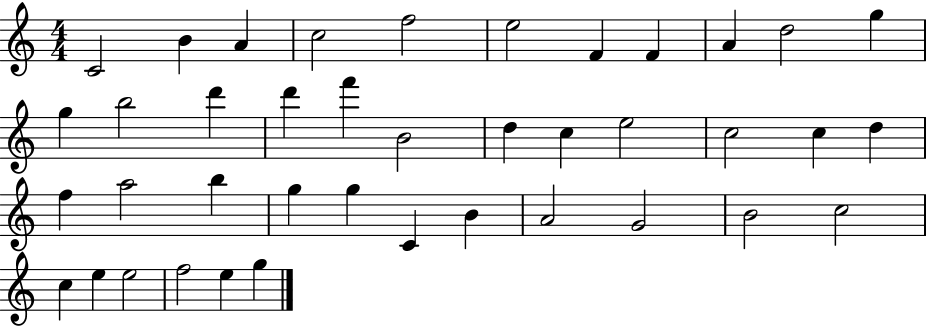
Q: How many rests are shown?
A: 0